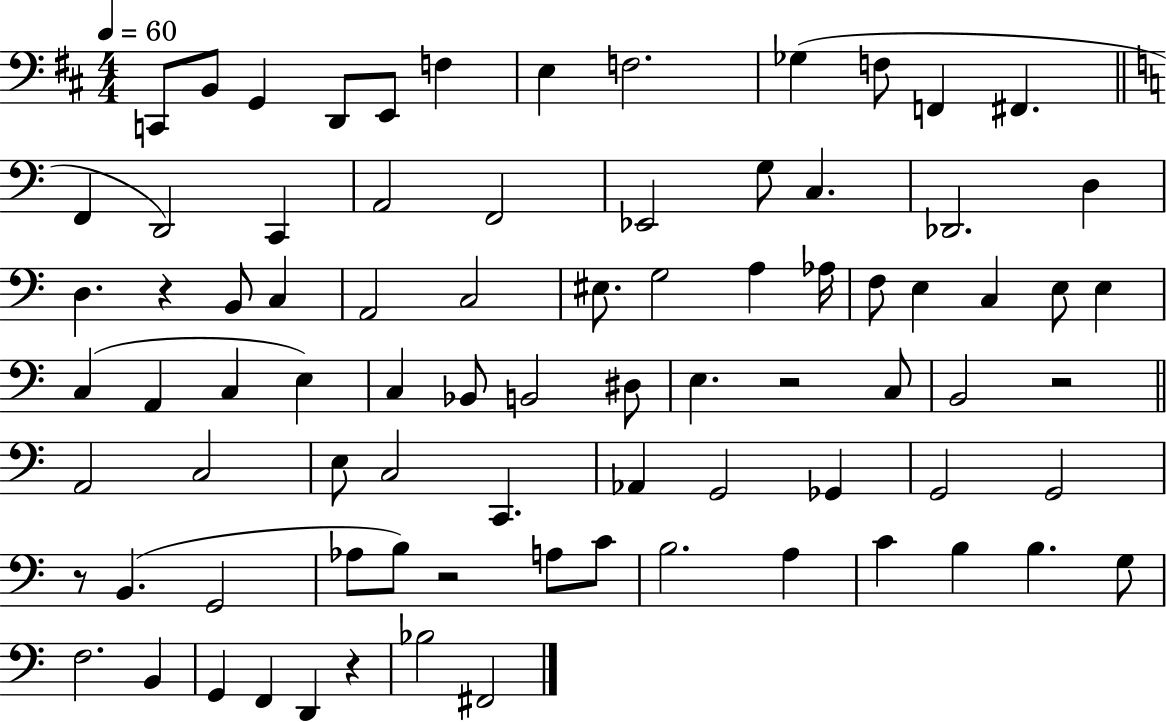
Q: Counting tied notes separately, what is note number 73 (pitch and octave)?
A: F2